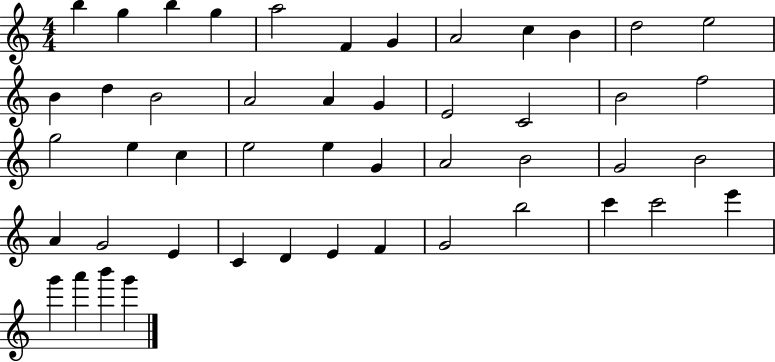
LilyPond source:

{
  \clef treble
  \numericTimeSignature
  \time 4/4
  \key c \major
  b''4 g''4 b''4 g''4 | a''2 f'4 g'4 | a'2 c''4 b'4 | d''2 e''2 | \break b'4 d''4 b'2 | a'2 a'4 g'4 | e'2 c'2 | b'2 f''2 | \break g''2 e''4 c''4 | e''2 e''4 g'4 | a'2 b'2 | g'2 b'2 | \break a'4 g'2 e'4 | c'4 d'4 e'4 f'4 | g'2 b''2 | c'''4 c'''2 e'''4 | \break g'''4 a'''4 b'''4 g'''4 | \bar "|."
}